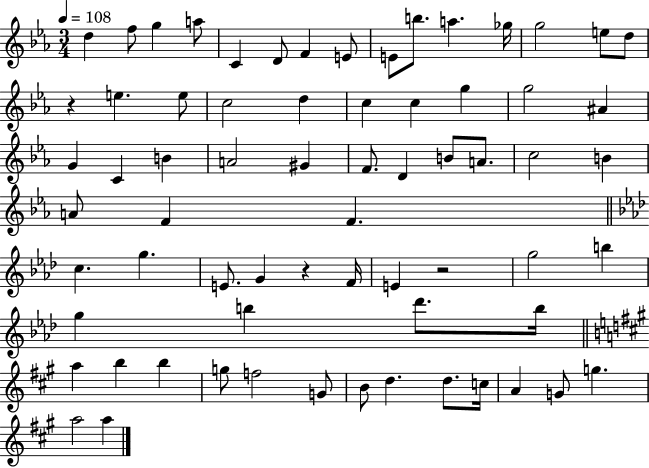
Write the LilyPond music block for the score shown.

{
  \clef treble
  \numericTimeSignature
  \time 3/4
  \key ees \major
  \tempo 4 = 108
  d''4 f''8 g''4 a''8 | c'4 d'8 f'4 e'8 | e'8 b''8. a''4. ges''16 | g''2 e''8 d''8 | \break r4 e''4. e''8 | c''2 d''4 | c''4 c''4 g''4 | g''2 ais'4 | \break g'4 c'4 b'4 | a'2 gis'4 | f'8. d'4 b'8 a'8. | c''2 b'4 | \break a'8 f'4 f'4. | \bar "||" \break \key f \minor c''4. g''4. | e'8. g'4 r4 f'16 | e'4 r2 | g''2 b''4 | \break g''4 b''4 des'''8. b''16 | \bar "||" \break \key a \major a''4 b''4 b''4 | g''8 f''2 g'8 | b'8 d''4. d''8. c''16 | a'4 g'8 g''4. | \break a''2 a''4 | \bar "|."
}